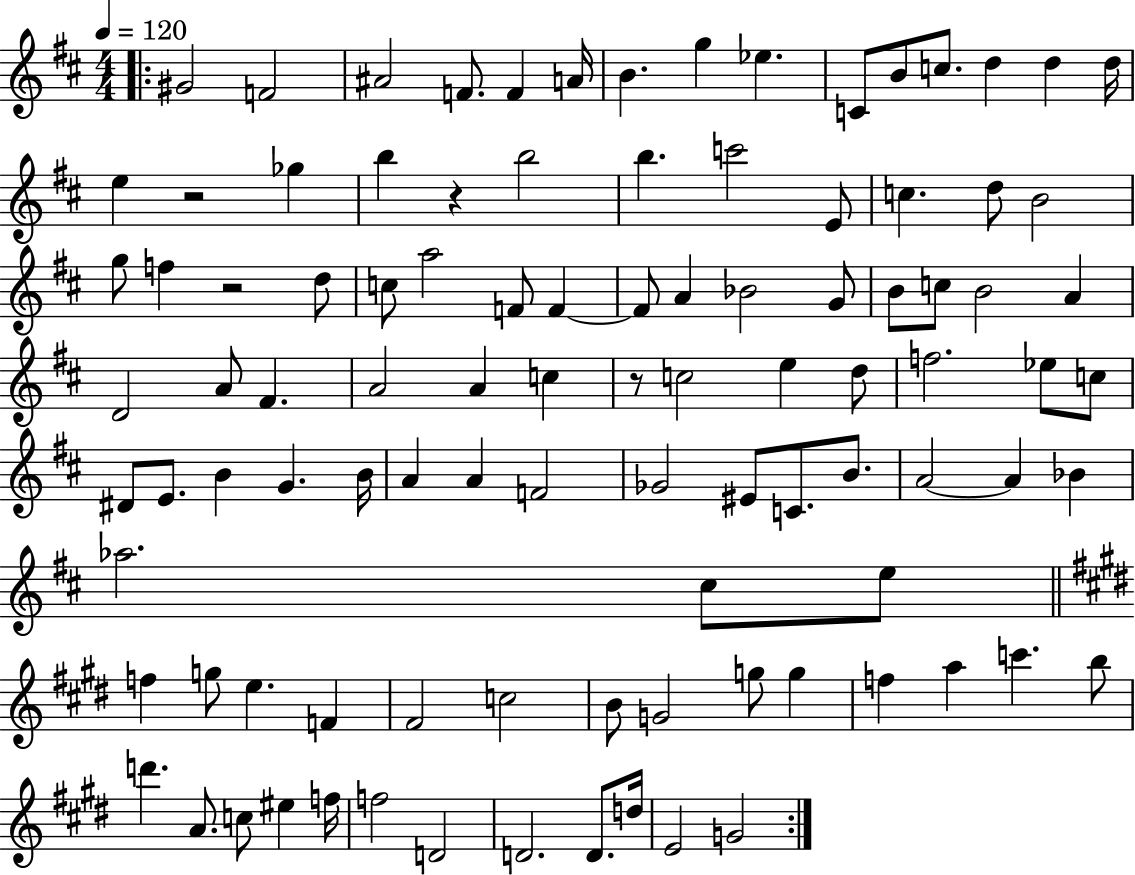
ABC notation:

X:1
T:
M:4/4
L:1/8
Q:1/4=120
K:D
|: ^G4 =F4 | ^A4 =F3/2 =F2 =A/2 | B3 g2 _e3 | =C B =c3/2 d2 d2 d/2 |
e2 z4 _g2 | b2 z2 b4 | b3 =c'4 E | =c3 d B4 |
g =f2 z4 d | =c a4 =F =F2- | =F A2 _B4 G | B =c B4 A2 |
D4 A F3 | A4 A2 =c2 | z =c4 e2 d | =f6 _e =c |
^D E3/2 B2 G3 B/2 | A2 A2 =F4 | _G4 ^E =C3/2 B3/2 | A4- A2 _B2 |
_a6 c e ||
K:E
=f2 =g e3 =F2 | F4 =c4 | B =G4 =g =g2 | =f2 a2 =c'3 b |
=d'3 A3/2 =c ^e2 =f/2 | =f4 =D4 | =D6 =D3/2 =d/2 | E4 =G4 :|